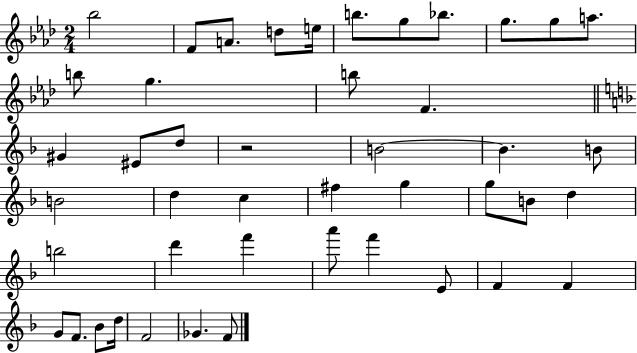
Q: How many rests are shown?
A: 1